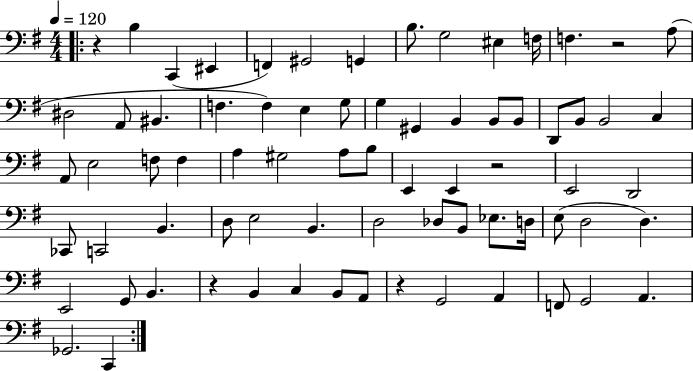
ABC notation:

X:1
T:
M:4/4
L:1/8
Q:1/4=120
K:G clef=bass
|: z2 B,2 (C,,2 ^E,,2 | =F,,2) ^G,,4 =G,,2 | B,3/2 G,4 ^E,2 =F,/2 | =F,3 z4 (A, |
^D,4 A,, ^B,,3 | =F,3 =F,2) E,2 G, | G,2 ^G,,2 B,,2 B,, B,, | D,, B,, B,,4 C,2 |
A,, E,4 =F, =F,2 | A,2 ^G,4 A, B, | E,,2 E,,2 z4 | E,,4 D,,4 |
_C,, =C,,4 B,,3 | D, E,4 B,,3 | D,4 _D, B,, _E,3/2 =D,/2 | (E, D,4 D,3) |
E,,4 G,, B,,3 | z2 B,,2 C,2 B,, A,, | z2 G,,4 A,,2 | =F,, G,,4 A,,3 |
_G,,6 C,,2 :|